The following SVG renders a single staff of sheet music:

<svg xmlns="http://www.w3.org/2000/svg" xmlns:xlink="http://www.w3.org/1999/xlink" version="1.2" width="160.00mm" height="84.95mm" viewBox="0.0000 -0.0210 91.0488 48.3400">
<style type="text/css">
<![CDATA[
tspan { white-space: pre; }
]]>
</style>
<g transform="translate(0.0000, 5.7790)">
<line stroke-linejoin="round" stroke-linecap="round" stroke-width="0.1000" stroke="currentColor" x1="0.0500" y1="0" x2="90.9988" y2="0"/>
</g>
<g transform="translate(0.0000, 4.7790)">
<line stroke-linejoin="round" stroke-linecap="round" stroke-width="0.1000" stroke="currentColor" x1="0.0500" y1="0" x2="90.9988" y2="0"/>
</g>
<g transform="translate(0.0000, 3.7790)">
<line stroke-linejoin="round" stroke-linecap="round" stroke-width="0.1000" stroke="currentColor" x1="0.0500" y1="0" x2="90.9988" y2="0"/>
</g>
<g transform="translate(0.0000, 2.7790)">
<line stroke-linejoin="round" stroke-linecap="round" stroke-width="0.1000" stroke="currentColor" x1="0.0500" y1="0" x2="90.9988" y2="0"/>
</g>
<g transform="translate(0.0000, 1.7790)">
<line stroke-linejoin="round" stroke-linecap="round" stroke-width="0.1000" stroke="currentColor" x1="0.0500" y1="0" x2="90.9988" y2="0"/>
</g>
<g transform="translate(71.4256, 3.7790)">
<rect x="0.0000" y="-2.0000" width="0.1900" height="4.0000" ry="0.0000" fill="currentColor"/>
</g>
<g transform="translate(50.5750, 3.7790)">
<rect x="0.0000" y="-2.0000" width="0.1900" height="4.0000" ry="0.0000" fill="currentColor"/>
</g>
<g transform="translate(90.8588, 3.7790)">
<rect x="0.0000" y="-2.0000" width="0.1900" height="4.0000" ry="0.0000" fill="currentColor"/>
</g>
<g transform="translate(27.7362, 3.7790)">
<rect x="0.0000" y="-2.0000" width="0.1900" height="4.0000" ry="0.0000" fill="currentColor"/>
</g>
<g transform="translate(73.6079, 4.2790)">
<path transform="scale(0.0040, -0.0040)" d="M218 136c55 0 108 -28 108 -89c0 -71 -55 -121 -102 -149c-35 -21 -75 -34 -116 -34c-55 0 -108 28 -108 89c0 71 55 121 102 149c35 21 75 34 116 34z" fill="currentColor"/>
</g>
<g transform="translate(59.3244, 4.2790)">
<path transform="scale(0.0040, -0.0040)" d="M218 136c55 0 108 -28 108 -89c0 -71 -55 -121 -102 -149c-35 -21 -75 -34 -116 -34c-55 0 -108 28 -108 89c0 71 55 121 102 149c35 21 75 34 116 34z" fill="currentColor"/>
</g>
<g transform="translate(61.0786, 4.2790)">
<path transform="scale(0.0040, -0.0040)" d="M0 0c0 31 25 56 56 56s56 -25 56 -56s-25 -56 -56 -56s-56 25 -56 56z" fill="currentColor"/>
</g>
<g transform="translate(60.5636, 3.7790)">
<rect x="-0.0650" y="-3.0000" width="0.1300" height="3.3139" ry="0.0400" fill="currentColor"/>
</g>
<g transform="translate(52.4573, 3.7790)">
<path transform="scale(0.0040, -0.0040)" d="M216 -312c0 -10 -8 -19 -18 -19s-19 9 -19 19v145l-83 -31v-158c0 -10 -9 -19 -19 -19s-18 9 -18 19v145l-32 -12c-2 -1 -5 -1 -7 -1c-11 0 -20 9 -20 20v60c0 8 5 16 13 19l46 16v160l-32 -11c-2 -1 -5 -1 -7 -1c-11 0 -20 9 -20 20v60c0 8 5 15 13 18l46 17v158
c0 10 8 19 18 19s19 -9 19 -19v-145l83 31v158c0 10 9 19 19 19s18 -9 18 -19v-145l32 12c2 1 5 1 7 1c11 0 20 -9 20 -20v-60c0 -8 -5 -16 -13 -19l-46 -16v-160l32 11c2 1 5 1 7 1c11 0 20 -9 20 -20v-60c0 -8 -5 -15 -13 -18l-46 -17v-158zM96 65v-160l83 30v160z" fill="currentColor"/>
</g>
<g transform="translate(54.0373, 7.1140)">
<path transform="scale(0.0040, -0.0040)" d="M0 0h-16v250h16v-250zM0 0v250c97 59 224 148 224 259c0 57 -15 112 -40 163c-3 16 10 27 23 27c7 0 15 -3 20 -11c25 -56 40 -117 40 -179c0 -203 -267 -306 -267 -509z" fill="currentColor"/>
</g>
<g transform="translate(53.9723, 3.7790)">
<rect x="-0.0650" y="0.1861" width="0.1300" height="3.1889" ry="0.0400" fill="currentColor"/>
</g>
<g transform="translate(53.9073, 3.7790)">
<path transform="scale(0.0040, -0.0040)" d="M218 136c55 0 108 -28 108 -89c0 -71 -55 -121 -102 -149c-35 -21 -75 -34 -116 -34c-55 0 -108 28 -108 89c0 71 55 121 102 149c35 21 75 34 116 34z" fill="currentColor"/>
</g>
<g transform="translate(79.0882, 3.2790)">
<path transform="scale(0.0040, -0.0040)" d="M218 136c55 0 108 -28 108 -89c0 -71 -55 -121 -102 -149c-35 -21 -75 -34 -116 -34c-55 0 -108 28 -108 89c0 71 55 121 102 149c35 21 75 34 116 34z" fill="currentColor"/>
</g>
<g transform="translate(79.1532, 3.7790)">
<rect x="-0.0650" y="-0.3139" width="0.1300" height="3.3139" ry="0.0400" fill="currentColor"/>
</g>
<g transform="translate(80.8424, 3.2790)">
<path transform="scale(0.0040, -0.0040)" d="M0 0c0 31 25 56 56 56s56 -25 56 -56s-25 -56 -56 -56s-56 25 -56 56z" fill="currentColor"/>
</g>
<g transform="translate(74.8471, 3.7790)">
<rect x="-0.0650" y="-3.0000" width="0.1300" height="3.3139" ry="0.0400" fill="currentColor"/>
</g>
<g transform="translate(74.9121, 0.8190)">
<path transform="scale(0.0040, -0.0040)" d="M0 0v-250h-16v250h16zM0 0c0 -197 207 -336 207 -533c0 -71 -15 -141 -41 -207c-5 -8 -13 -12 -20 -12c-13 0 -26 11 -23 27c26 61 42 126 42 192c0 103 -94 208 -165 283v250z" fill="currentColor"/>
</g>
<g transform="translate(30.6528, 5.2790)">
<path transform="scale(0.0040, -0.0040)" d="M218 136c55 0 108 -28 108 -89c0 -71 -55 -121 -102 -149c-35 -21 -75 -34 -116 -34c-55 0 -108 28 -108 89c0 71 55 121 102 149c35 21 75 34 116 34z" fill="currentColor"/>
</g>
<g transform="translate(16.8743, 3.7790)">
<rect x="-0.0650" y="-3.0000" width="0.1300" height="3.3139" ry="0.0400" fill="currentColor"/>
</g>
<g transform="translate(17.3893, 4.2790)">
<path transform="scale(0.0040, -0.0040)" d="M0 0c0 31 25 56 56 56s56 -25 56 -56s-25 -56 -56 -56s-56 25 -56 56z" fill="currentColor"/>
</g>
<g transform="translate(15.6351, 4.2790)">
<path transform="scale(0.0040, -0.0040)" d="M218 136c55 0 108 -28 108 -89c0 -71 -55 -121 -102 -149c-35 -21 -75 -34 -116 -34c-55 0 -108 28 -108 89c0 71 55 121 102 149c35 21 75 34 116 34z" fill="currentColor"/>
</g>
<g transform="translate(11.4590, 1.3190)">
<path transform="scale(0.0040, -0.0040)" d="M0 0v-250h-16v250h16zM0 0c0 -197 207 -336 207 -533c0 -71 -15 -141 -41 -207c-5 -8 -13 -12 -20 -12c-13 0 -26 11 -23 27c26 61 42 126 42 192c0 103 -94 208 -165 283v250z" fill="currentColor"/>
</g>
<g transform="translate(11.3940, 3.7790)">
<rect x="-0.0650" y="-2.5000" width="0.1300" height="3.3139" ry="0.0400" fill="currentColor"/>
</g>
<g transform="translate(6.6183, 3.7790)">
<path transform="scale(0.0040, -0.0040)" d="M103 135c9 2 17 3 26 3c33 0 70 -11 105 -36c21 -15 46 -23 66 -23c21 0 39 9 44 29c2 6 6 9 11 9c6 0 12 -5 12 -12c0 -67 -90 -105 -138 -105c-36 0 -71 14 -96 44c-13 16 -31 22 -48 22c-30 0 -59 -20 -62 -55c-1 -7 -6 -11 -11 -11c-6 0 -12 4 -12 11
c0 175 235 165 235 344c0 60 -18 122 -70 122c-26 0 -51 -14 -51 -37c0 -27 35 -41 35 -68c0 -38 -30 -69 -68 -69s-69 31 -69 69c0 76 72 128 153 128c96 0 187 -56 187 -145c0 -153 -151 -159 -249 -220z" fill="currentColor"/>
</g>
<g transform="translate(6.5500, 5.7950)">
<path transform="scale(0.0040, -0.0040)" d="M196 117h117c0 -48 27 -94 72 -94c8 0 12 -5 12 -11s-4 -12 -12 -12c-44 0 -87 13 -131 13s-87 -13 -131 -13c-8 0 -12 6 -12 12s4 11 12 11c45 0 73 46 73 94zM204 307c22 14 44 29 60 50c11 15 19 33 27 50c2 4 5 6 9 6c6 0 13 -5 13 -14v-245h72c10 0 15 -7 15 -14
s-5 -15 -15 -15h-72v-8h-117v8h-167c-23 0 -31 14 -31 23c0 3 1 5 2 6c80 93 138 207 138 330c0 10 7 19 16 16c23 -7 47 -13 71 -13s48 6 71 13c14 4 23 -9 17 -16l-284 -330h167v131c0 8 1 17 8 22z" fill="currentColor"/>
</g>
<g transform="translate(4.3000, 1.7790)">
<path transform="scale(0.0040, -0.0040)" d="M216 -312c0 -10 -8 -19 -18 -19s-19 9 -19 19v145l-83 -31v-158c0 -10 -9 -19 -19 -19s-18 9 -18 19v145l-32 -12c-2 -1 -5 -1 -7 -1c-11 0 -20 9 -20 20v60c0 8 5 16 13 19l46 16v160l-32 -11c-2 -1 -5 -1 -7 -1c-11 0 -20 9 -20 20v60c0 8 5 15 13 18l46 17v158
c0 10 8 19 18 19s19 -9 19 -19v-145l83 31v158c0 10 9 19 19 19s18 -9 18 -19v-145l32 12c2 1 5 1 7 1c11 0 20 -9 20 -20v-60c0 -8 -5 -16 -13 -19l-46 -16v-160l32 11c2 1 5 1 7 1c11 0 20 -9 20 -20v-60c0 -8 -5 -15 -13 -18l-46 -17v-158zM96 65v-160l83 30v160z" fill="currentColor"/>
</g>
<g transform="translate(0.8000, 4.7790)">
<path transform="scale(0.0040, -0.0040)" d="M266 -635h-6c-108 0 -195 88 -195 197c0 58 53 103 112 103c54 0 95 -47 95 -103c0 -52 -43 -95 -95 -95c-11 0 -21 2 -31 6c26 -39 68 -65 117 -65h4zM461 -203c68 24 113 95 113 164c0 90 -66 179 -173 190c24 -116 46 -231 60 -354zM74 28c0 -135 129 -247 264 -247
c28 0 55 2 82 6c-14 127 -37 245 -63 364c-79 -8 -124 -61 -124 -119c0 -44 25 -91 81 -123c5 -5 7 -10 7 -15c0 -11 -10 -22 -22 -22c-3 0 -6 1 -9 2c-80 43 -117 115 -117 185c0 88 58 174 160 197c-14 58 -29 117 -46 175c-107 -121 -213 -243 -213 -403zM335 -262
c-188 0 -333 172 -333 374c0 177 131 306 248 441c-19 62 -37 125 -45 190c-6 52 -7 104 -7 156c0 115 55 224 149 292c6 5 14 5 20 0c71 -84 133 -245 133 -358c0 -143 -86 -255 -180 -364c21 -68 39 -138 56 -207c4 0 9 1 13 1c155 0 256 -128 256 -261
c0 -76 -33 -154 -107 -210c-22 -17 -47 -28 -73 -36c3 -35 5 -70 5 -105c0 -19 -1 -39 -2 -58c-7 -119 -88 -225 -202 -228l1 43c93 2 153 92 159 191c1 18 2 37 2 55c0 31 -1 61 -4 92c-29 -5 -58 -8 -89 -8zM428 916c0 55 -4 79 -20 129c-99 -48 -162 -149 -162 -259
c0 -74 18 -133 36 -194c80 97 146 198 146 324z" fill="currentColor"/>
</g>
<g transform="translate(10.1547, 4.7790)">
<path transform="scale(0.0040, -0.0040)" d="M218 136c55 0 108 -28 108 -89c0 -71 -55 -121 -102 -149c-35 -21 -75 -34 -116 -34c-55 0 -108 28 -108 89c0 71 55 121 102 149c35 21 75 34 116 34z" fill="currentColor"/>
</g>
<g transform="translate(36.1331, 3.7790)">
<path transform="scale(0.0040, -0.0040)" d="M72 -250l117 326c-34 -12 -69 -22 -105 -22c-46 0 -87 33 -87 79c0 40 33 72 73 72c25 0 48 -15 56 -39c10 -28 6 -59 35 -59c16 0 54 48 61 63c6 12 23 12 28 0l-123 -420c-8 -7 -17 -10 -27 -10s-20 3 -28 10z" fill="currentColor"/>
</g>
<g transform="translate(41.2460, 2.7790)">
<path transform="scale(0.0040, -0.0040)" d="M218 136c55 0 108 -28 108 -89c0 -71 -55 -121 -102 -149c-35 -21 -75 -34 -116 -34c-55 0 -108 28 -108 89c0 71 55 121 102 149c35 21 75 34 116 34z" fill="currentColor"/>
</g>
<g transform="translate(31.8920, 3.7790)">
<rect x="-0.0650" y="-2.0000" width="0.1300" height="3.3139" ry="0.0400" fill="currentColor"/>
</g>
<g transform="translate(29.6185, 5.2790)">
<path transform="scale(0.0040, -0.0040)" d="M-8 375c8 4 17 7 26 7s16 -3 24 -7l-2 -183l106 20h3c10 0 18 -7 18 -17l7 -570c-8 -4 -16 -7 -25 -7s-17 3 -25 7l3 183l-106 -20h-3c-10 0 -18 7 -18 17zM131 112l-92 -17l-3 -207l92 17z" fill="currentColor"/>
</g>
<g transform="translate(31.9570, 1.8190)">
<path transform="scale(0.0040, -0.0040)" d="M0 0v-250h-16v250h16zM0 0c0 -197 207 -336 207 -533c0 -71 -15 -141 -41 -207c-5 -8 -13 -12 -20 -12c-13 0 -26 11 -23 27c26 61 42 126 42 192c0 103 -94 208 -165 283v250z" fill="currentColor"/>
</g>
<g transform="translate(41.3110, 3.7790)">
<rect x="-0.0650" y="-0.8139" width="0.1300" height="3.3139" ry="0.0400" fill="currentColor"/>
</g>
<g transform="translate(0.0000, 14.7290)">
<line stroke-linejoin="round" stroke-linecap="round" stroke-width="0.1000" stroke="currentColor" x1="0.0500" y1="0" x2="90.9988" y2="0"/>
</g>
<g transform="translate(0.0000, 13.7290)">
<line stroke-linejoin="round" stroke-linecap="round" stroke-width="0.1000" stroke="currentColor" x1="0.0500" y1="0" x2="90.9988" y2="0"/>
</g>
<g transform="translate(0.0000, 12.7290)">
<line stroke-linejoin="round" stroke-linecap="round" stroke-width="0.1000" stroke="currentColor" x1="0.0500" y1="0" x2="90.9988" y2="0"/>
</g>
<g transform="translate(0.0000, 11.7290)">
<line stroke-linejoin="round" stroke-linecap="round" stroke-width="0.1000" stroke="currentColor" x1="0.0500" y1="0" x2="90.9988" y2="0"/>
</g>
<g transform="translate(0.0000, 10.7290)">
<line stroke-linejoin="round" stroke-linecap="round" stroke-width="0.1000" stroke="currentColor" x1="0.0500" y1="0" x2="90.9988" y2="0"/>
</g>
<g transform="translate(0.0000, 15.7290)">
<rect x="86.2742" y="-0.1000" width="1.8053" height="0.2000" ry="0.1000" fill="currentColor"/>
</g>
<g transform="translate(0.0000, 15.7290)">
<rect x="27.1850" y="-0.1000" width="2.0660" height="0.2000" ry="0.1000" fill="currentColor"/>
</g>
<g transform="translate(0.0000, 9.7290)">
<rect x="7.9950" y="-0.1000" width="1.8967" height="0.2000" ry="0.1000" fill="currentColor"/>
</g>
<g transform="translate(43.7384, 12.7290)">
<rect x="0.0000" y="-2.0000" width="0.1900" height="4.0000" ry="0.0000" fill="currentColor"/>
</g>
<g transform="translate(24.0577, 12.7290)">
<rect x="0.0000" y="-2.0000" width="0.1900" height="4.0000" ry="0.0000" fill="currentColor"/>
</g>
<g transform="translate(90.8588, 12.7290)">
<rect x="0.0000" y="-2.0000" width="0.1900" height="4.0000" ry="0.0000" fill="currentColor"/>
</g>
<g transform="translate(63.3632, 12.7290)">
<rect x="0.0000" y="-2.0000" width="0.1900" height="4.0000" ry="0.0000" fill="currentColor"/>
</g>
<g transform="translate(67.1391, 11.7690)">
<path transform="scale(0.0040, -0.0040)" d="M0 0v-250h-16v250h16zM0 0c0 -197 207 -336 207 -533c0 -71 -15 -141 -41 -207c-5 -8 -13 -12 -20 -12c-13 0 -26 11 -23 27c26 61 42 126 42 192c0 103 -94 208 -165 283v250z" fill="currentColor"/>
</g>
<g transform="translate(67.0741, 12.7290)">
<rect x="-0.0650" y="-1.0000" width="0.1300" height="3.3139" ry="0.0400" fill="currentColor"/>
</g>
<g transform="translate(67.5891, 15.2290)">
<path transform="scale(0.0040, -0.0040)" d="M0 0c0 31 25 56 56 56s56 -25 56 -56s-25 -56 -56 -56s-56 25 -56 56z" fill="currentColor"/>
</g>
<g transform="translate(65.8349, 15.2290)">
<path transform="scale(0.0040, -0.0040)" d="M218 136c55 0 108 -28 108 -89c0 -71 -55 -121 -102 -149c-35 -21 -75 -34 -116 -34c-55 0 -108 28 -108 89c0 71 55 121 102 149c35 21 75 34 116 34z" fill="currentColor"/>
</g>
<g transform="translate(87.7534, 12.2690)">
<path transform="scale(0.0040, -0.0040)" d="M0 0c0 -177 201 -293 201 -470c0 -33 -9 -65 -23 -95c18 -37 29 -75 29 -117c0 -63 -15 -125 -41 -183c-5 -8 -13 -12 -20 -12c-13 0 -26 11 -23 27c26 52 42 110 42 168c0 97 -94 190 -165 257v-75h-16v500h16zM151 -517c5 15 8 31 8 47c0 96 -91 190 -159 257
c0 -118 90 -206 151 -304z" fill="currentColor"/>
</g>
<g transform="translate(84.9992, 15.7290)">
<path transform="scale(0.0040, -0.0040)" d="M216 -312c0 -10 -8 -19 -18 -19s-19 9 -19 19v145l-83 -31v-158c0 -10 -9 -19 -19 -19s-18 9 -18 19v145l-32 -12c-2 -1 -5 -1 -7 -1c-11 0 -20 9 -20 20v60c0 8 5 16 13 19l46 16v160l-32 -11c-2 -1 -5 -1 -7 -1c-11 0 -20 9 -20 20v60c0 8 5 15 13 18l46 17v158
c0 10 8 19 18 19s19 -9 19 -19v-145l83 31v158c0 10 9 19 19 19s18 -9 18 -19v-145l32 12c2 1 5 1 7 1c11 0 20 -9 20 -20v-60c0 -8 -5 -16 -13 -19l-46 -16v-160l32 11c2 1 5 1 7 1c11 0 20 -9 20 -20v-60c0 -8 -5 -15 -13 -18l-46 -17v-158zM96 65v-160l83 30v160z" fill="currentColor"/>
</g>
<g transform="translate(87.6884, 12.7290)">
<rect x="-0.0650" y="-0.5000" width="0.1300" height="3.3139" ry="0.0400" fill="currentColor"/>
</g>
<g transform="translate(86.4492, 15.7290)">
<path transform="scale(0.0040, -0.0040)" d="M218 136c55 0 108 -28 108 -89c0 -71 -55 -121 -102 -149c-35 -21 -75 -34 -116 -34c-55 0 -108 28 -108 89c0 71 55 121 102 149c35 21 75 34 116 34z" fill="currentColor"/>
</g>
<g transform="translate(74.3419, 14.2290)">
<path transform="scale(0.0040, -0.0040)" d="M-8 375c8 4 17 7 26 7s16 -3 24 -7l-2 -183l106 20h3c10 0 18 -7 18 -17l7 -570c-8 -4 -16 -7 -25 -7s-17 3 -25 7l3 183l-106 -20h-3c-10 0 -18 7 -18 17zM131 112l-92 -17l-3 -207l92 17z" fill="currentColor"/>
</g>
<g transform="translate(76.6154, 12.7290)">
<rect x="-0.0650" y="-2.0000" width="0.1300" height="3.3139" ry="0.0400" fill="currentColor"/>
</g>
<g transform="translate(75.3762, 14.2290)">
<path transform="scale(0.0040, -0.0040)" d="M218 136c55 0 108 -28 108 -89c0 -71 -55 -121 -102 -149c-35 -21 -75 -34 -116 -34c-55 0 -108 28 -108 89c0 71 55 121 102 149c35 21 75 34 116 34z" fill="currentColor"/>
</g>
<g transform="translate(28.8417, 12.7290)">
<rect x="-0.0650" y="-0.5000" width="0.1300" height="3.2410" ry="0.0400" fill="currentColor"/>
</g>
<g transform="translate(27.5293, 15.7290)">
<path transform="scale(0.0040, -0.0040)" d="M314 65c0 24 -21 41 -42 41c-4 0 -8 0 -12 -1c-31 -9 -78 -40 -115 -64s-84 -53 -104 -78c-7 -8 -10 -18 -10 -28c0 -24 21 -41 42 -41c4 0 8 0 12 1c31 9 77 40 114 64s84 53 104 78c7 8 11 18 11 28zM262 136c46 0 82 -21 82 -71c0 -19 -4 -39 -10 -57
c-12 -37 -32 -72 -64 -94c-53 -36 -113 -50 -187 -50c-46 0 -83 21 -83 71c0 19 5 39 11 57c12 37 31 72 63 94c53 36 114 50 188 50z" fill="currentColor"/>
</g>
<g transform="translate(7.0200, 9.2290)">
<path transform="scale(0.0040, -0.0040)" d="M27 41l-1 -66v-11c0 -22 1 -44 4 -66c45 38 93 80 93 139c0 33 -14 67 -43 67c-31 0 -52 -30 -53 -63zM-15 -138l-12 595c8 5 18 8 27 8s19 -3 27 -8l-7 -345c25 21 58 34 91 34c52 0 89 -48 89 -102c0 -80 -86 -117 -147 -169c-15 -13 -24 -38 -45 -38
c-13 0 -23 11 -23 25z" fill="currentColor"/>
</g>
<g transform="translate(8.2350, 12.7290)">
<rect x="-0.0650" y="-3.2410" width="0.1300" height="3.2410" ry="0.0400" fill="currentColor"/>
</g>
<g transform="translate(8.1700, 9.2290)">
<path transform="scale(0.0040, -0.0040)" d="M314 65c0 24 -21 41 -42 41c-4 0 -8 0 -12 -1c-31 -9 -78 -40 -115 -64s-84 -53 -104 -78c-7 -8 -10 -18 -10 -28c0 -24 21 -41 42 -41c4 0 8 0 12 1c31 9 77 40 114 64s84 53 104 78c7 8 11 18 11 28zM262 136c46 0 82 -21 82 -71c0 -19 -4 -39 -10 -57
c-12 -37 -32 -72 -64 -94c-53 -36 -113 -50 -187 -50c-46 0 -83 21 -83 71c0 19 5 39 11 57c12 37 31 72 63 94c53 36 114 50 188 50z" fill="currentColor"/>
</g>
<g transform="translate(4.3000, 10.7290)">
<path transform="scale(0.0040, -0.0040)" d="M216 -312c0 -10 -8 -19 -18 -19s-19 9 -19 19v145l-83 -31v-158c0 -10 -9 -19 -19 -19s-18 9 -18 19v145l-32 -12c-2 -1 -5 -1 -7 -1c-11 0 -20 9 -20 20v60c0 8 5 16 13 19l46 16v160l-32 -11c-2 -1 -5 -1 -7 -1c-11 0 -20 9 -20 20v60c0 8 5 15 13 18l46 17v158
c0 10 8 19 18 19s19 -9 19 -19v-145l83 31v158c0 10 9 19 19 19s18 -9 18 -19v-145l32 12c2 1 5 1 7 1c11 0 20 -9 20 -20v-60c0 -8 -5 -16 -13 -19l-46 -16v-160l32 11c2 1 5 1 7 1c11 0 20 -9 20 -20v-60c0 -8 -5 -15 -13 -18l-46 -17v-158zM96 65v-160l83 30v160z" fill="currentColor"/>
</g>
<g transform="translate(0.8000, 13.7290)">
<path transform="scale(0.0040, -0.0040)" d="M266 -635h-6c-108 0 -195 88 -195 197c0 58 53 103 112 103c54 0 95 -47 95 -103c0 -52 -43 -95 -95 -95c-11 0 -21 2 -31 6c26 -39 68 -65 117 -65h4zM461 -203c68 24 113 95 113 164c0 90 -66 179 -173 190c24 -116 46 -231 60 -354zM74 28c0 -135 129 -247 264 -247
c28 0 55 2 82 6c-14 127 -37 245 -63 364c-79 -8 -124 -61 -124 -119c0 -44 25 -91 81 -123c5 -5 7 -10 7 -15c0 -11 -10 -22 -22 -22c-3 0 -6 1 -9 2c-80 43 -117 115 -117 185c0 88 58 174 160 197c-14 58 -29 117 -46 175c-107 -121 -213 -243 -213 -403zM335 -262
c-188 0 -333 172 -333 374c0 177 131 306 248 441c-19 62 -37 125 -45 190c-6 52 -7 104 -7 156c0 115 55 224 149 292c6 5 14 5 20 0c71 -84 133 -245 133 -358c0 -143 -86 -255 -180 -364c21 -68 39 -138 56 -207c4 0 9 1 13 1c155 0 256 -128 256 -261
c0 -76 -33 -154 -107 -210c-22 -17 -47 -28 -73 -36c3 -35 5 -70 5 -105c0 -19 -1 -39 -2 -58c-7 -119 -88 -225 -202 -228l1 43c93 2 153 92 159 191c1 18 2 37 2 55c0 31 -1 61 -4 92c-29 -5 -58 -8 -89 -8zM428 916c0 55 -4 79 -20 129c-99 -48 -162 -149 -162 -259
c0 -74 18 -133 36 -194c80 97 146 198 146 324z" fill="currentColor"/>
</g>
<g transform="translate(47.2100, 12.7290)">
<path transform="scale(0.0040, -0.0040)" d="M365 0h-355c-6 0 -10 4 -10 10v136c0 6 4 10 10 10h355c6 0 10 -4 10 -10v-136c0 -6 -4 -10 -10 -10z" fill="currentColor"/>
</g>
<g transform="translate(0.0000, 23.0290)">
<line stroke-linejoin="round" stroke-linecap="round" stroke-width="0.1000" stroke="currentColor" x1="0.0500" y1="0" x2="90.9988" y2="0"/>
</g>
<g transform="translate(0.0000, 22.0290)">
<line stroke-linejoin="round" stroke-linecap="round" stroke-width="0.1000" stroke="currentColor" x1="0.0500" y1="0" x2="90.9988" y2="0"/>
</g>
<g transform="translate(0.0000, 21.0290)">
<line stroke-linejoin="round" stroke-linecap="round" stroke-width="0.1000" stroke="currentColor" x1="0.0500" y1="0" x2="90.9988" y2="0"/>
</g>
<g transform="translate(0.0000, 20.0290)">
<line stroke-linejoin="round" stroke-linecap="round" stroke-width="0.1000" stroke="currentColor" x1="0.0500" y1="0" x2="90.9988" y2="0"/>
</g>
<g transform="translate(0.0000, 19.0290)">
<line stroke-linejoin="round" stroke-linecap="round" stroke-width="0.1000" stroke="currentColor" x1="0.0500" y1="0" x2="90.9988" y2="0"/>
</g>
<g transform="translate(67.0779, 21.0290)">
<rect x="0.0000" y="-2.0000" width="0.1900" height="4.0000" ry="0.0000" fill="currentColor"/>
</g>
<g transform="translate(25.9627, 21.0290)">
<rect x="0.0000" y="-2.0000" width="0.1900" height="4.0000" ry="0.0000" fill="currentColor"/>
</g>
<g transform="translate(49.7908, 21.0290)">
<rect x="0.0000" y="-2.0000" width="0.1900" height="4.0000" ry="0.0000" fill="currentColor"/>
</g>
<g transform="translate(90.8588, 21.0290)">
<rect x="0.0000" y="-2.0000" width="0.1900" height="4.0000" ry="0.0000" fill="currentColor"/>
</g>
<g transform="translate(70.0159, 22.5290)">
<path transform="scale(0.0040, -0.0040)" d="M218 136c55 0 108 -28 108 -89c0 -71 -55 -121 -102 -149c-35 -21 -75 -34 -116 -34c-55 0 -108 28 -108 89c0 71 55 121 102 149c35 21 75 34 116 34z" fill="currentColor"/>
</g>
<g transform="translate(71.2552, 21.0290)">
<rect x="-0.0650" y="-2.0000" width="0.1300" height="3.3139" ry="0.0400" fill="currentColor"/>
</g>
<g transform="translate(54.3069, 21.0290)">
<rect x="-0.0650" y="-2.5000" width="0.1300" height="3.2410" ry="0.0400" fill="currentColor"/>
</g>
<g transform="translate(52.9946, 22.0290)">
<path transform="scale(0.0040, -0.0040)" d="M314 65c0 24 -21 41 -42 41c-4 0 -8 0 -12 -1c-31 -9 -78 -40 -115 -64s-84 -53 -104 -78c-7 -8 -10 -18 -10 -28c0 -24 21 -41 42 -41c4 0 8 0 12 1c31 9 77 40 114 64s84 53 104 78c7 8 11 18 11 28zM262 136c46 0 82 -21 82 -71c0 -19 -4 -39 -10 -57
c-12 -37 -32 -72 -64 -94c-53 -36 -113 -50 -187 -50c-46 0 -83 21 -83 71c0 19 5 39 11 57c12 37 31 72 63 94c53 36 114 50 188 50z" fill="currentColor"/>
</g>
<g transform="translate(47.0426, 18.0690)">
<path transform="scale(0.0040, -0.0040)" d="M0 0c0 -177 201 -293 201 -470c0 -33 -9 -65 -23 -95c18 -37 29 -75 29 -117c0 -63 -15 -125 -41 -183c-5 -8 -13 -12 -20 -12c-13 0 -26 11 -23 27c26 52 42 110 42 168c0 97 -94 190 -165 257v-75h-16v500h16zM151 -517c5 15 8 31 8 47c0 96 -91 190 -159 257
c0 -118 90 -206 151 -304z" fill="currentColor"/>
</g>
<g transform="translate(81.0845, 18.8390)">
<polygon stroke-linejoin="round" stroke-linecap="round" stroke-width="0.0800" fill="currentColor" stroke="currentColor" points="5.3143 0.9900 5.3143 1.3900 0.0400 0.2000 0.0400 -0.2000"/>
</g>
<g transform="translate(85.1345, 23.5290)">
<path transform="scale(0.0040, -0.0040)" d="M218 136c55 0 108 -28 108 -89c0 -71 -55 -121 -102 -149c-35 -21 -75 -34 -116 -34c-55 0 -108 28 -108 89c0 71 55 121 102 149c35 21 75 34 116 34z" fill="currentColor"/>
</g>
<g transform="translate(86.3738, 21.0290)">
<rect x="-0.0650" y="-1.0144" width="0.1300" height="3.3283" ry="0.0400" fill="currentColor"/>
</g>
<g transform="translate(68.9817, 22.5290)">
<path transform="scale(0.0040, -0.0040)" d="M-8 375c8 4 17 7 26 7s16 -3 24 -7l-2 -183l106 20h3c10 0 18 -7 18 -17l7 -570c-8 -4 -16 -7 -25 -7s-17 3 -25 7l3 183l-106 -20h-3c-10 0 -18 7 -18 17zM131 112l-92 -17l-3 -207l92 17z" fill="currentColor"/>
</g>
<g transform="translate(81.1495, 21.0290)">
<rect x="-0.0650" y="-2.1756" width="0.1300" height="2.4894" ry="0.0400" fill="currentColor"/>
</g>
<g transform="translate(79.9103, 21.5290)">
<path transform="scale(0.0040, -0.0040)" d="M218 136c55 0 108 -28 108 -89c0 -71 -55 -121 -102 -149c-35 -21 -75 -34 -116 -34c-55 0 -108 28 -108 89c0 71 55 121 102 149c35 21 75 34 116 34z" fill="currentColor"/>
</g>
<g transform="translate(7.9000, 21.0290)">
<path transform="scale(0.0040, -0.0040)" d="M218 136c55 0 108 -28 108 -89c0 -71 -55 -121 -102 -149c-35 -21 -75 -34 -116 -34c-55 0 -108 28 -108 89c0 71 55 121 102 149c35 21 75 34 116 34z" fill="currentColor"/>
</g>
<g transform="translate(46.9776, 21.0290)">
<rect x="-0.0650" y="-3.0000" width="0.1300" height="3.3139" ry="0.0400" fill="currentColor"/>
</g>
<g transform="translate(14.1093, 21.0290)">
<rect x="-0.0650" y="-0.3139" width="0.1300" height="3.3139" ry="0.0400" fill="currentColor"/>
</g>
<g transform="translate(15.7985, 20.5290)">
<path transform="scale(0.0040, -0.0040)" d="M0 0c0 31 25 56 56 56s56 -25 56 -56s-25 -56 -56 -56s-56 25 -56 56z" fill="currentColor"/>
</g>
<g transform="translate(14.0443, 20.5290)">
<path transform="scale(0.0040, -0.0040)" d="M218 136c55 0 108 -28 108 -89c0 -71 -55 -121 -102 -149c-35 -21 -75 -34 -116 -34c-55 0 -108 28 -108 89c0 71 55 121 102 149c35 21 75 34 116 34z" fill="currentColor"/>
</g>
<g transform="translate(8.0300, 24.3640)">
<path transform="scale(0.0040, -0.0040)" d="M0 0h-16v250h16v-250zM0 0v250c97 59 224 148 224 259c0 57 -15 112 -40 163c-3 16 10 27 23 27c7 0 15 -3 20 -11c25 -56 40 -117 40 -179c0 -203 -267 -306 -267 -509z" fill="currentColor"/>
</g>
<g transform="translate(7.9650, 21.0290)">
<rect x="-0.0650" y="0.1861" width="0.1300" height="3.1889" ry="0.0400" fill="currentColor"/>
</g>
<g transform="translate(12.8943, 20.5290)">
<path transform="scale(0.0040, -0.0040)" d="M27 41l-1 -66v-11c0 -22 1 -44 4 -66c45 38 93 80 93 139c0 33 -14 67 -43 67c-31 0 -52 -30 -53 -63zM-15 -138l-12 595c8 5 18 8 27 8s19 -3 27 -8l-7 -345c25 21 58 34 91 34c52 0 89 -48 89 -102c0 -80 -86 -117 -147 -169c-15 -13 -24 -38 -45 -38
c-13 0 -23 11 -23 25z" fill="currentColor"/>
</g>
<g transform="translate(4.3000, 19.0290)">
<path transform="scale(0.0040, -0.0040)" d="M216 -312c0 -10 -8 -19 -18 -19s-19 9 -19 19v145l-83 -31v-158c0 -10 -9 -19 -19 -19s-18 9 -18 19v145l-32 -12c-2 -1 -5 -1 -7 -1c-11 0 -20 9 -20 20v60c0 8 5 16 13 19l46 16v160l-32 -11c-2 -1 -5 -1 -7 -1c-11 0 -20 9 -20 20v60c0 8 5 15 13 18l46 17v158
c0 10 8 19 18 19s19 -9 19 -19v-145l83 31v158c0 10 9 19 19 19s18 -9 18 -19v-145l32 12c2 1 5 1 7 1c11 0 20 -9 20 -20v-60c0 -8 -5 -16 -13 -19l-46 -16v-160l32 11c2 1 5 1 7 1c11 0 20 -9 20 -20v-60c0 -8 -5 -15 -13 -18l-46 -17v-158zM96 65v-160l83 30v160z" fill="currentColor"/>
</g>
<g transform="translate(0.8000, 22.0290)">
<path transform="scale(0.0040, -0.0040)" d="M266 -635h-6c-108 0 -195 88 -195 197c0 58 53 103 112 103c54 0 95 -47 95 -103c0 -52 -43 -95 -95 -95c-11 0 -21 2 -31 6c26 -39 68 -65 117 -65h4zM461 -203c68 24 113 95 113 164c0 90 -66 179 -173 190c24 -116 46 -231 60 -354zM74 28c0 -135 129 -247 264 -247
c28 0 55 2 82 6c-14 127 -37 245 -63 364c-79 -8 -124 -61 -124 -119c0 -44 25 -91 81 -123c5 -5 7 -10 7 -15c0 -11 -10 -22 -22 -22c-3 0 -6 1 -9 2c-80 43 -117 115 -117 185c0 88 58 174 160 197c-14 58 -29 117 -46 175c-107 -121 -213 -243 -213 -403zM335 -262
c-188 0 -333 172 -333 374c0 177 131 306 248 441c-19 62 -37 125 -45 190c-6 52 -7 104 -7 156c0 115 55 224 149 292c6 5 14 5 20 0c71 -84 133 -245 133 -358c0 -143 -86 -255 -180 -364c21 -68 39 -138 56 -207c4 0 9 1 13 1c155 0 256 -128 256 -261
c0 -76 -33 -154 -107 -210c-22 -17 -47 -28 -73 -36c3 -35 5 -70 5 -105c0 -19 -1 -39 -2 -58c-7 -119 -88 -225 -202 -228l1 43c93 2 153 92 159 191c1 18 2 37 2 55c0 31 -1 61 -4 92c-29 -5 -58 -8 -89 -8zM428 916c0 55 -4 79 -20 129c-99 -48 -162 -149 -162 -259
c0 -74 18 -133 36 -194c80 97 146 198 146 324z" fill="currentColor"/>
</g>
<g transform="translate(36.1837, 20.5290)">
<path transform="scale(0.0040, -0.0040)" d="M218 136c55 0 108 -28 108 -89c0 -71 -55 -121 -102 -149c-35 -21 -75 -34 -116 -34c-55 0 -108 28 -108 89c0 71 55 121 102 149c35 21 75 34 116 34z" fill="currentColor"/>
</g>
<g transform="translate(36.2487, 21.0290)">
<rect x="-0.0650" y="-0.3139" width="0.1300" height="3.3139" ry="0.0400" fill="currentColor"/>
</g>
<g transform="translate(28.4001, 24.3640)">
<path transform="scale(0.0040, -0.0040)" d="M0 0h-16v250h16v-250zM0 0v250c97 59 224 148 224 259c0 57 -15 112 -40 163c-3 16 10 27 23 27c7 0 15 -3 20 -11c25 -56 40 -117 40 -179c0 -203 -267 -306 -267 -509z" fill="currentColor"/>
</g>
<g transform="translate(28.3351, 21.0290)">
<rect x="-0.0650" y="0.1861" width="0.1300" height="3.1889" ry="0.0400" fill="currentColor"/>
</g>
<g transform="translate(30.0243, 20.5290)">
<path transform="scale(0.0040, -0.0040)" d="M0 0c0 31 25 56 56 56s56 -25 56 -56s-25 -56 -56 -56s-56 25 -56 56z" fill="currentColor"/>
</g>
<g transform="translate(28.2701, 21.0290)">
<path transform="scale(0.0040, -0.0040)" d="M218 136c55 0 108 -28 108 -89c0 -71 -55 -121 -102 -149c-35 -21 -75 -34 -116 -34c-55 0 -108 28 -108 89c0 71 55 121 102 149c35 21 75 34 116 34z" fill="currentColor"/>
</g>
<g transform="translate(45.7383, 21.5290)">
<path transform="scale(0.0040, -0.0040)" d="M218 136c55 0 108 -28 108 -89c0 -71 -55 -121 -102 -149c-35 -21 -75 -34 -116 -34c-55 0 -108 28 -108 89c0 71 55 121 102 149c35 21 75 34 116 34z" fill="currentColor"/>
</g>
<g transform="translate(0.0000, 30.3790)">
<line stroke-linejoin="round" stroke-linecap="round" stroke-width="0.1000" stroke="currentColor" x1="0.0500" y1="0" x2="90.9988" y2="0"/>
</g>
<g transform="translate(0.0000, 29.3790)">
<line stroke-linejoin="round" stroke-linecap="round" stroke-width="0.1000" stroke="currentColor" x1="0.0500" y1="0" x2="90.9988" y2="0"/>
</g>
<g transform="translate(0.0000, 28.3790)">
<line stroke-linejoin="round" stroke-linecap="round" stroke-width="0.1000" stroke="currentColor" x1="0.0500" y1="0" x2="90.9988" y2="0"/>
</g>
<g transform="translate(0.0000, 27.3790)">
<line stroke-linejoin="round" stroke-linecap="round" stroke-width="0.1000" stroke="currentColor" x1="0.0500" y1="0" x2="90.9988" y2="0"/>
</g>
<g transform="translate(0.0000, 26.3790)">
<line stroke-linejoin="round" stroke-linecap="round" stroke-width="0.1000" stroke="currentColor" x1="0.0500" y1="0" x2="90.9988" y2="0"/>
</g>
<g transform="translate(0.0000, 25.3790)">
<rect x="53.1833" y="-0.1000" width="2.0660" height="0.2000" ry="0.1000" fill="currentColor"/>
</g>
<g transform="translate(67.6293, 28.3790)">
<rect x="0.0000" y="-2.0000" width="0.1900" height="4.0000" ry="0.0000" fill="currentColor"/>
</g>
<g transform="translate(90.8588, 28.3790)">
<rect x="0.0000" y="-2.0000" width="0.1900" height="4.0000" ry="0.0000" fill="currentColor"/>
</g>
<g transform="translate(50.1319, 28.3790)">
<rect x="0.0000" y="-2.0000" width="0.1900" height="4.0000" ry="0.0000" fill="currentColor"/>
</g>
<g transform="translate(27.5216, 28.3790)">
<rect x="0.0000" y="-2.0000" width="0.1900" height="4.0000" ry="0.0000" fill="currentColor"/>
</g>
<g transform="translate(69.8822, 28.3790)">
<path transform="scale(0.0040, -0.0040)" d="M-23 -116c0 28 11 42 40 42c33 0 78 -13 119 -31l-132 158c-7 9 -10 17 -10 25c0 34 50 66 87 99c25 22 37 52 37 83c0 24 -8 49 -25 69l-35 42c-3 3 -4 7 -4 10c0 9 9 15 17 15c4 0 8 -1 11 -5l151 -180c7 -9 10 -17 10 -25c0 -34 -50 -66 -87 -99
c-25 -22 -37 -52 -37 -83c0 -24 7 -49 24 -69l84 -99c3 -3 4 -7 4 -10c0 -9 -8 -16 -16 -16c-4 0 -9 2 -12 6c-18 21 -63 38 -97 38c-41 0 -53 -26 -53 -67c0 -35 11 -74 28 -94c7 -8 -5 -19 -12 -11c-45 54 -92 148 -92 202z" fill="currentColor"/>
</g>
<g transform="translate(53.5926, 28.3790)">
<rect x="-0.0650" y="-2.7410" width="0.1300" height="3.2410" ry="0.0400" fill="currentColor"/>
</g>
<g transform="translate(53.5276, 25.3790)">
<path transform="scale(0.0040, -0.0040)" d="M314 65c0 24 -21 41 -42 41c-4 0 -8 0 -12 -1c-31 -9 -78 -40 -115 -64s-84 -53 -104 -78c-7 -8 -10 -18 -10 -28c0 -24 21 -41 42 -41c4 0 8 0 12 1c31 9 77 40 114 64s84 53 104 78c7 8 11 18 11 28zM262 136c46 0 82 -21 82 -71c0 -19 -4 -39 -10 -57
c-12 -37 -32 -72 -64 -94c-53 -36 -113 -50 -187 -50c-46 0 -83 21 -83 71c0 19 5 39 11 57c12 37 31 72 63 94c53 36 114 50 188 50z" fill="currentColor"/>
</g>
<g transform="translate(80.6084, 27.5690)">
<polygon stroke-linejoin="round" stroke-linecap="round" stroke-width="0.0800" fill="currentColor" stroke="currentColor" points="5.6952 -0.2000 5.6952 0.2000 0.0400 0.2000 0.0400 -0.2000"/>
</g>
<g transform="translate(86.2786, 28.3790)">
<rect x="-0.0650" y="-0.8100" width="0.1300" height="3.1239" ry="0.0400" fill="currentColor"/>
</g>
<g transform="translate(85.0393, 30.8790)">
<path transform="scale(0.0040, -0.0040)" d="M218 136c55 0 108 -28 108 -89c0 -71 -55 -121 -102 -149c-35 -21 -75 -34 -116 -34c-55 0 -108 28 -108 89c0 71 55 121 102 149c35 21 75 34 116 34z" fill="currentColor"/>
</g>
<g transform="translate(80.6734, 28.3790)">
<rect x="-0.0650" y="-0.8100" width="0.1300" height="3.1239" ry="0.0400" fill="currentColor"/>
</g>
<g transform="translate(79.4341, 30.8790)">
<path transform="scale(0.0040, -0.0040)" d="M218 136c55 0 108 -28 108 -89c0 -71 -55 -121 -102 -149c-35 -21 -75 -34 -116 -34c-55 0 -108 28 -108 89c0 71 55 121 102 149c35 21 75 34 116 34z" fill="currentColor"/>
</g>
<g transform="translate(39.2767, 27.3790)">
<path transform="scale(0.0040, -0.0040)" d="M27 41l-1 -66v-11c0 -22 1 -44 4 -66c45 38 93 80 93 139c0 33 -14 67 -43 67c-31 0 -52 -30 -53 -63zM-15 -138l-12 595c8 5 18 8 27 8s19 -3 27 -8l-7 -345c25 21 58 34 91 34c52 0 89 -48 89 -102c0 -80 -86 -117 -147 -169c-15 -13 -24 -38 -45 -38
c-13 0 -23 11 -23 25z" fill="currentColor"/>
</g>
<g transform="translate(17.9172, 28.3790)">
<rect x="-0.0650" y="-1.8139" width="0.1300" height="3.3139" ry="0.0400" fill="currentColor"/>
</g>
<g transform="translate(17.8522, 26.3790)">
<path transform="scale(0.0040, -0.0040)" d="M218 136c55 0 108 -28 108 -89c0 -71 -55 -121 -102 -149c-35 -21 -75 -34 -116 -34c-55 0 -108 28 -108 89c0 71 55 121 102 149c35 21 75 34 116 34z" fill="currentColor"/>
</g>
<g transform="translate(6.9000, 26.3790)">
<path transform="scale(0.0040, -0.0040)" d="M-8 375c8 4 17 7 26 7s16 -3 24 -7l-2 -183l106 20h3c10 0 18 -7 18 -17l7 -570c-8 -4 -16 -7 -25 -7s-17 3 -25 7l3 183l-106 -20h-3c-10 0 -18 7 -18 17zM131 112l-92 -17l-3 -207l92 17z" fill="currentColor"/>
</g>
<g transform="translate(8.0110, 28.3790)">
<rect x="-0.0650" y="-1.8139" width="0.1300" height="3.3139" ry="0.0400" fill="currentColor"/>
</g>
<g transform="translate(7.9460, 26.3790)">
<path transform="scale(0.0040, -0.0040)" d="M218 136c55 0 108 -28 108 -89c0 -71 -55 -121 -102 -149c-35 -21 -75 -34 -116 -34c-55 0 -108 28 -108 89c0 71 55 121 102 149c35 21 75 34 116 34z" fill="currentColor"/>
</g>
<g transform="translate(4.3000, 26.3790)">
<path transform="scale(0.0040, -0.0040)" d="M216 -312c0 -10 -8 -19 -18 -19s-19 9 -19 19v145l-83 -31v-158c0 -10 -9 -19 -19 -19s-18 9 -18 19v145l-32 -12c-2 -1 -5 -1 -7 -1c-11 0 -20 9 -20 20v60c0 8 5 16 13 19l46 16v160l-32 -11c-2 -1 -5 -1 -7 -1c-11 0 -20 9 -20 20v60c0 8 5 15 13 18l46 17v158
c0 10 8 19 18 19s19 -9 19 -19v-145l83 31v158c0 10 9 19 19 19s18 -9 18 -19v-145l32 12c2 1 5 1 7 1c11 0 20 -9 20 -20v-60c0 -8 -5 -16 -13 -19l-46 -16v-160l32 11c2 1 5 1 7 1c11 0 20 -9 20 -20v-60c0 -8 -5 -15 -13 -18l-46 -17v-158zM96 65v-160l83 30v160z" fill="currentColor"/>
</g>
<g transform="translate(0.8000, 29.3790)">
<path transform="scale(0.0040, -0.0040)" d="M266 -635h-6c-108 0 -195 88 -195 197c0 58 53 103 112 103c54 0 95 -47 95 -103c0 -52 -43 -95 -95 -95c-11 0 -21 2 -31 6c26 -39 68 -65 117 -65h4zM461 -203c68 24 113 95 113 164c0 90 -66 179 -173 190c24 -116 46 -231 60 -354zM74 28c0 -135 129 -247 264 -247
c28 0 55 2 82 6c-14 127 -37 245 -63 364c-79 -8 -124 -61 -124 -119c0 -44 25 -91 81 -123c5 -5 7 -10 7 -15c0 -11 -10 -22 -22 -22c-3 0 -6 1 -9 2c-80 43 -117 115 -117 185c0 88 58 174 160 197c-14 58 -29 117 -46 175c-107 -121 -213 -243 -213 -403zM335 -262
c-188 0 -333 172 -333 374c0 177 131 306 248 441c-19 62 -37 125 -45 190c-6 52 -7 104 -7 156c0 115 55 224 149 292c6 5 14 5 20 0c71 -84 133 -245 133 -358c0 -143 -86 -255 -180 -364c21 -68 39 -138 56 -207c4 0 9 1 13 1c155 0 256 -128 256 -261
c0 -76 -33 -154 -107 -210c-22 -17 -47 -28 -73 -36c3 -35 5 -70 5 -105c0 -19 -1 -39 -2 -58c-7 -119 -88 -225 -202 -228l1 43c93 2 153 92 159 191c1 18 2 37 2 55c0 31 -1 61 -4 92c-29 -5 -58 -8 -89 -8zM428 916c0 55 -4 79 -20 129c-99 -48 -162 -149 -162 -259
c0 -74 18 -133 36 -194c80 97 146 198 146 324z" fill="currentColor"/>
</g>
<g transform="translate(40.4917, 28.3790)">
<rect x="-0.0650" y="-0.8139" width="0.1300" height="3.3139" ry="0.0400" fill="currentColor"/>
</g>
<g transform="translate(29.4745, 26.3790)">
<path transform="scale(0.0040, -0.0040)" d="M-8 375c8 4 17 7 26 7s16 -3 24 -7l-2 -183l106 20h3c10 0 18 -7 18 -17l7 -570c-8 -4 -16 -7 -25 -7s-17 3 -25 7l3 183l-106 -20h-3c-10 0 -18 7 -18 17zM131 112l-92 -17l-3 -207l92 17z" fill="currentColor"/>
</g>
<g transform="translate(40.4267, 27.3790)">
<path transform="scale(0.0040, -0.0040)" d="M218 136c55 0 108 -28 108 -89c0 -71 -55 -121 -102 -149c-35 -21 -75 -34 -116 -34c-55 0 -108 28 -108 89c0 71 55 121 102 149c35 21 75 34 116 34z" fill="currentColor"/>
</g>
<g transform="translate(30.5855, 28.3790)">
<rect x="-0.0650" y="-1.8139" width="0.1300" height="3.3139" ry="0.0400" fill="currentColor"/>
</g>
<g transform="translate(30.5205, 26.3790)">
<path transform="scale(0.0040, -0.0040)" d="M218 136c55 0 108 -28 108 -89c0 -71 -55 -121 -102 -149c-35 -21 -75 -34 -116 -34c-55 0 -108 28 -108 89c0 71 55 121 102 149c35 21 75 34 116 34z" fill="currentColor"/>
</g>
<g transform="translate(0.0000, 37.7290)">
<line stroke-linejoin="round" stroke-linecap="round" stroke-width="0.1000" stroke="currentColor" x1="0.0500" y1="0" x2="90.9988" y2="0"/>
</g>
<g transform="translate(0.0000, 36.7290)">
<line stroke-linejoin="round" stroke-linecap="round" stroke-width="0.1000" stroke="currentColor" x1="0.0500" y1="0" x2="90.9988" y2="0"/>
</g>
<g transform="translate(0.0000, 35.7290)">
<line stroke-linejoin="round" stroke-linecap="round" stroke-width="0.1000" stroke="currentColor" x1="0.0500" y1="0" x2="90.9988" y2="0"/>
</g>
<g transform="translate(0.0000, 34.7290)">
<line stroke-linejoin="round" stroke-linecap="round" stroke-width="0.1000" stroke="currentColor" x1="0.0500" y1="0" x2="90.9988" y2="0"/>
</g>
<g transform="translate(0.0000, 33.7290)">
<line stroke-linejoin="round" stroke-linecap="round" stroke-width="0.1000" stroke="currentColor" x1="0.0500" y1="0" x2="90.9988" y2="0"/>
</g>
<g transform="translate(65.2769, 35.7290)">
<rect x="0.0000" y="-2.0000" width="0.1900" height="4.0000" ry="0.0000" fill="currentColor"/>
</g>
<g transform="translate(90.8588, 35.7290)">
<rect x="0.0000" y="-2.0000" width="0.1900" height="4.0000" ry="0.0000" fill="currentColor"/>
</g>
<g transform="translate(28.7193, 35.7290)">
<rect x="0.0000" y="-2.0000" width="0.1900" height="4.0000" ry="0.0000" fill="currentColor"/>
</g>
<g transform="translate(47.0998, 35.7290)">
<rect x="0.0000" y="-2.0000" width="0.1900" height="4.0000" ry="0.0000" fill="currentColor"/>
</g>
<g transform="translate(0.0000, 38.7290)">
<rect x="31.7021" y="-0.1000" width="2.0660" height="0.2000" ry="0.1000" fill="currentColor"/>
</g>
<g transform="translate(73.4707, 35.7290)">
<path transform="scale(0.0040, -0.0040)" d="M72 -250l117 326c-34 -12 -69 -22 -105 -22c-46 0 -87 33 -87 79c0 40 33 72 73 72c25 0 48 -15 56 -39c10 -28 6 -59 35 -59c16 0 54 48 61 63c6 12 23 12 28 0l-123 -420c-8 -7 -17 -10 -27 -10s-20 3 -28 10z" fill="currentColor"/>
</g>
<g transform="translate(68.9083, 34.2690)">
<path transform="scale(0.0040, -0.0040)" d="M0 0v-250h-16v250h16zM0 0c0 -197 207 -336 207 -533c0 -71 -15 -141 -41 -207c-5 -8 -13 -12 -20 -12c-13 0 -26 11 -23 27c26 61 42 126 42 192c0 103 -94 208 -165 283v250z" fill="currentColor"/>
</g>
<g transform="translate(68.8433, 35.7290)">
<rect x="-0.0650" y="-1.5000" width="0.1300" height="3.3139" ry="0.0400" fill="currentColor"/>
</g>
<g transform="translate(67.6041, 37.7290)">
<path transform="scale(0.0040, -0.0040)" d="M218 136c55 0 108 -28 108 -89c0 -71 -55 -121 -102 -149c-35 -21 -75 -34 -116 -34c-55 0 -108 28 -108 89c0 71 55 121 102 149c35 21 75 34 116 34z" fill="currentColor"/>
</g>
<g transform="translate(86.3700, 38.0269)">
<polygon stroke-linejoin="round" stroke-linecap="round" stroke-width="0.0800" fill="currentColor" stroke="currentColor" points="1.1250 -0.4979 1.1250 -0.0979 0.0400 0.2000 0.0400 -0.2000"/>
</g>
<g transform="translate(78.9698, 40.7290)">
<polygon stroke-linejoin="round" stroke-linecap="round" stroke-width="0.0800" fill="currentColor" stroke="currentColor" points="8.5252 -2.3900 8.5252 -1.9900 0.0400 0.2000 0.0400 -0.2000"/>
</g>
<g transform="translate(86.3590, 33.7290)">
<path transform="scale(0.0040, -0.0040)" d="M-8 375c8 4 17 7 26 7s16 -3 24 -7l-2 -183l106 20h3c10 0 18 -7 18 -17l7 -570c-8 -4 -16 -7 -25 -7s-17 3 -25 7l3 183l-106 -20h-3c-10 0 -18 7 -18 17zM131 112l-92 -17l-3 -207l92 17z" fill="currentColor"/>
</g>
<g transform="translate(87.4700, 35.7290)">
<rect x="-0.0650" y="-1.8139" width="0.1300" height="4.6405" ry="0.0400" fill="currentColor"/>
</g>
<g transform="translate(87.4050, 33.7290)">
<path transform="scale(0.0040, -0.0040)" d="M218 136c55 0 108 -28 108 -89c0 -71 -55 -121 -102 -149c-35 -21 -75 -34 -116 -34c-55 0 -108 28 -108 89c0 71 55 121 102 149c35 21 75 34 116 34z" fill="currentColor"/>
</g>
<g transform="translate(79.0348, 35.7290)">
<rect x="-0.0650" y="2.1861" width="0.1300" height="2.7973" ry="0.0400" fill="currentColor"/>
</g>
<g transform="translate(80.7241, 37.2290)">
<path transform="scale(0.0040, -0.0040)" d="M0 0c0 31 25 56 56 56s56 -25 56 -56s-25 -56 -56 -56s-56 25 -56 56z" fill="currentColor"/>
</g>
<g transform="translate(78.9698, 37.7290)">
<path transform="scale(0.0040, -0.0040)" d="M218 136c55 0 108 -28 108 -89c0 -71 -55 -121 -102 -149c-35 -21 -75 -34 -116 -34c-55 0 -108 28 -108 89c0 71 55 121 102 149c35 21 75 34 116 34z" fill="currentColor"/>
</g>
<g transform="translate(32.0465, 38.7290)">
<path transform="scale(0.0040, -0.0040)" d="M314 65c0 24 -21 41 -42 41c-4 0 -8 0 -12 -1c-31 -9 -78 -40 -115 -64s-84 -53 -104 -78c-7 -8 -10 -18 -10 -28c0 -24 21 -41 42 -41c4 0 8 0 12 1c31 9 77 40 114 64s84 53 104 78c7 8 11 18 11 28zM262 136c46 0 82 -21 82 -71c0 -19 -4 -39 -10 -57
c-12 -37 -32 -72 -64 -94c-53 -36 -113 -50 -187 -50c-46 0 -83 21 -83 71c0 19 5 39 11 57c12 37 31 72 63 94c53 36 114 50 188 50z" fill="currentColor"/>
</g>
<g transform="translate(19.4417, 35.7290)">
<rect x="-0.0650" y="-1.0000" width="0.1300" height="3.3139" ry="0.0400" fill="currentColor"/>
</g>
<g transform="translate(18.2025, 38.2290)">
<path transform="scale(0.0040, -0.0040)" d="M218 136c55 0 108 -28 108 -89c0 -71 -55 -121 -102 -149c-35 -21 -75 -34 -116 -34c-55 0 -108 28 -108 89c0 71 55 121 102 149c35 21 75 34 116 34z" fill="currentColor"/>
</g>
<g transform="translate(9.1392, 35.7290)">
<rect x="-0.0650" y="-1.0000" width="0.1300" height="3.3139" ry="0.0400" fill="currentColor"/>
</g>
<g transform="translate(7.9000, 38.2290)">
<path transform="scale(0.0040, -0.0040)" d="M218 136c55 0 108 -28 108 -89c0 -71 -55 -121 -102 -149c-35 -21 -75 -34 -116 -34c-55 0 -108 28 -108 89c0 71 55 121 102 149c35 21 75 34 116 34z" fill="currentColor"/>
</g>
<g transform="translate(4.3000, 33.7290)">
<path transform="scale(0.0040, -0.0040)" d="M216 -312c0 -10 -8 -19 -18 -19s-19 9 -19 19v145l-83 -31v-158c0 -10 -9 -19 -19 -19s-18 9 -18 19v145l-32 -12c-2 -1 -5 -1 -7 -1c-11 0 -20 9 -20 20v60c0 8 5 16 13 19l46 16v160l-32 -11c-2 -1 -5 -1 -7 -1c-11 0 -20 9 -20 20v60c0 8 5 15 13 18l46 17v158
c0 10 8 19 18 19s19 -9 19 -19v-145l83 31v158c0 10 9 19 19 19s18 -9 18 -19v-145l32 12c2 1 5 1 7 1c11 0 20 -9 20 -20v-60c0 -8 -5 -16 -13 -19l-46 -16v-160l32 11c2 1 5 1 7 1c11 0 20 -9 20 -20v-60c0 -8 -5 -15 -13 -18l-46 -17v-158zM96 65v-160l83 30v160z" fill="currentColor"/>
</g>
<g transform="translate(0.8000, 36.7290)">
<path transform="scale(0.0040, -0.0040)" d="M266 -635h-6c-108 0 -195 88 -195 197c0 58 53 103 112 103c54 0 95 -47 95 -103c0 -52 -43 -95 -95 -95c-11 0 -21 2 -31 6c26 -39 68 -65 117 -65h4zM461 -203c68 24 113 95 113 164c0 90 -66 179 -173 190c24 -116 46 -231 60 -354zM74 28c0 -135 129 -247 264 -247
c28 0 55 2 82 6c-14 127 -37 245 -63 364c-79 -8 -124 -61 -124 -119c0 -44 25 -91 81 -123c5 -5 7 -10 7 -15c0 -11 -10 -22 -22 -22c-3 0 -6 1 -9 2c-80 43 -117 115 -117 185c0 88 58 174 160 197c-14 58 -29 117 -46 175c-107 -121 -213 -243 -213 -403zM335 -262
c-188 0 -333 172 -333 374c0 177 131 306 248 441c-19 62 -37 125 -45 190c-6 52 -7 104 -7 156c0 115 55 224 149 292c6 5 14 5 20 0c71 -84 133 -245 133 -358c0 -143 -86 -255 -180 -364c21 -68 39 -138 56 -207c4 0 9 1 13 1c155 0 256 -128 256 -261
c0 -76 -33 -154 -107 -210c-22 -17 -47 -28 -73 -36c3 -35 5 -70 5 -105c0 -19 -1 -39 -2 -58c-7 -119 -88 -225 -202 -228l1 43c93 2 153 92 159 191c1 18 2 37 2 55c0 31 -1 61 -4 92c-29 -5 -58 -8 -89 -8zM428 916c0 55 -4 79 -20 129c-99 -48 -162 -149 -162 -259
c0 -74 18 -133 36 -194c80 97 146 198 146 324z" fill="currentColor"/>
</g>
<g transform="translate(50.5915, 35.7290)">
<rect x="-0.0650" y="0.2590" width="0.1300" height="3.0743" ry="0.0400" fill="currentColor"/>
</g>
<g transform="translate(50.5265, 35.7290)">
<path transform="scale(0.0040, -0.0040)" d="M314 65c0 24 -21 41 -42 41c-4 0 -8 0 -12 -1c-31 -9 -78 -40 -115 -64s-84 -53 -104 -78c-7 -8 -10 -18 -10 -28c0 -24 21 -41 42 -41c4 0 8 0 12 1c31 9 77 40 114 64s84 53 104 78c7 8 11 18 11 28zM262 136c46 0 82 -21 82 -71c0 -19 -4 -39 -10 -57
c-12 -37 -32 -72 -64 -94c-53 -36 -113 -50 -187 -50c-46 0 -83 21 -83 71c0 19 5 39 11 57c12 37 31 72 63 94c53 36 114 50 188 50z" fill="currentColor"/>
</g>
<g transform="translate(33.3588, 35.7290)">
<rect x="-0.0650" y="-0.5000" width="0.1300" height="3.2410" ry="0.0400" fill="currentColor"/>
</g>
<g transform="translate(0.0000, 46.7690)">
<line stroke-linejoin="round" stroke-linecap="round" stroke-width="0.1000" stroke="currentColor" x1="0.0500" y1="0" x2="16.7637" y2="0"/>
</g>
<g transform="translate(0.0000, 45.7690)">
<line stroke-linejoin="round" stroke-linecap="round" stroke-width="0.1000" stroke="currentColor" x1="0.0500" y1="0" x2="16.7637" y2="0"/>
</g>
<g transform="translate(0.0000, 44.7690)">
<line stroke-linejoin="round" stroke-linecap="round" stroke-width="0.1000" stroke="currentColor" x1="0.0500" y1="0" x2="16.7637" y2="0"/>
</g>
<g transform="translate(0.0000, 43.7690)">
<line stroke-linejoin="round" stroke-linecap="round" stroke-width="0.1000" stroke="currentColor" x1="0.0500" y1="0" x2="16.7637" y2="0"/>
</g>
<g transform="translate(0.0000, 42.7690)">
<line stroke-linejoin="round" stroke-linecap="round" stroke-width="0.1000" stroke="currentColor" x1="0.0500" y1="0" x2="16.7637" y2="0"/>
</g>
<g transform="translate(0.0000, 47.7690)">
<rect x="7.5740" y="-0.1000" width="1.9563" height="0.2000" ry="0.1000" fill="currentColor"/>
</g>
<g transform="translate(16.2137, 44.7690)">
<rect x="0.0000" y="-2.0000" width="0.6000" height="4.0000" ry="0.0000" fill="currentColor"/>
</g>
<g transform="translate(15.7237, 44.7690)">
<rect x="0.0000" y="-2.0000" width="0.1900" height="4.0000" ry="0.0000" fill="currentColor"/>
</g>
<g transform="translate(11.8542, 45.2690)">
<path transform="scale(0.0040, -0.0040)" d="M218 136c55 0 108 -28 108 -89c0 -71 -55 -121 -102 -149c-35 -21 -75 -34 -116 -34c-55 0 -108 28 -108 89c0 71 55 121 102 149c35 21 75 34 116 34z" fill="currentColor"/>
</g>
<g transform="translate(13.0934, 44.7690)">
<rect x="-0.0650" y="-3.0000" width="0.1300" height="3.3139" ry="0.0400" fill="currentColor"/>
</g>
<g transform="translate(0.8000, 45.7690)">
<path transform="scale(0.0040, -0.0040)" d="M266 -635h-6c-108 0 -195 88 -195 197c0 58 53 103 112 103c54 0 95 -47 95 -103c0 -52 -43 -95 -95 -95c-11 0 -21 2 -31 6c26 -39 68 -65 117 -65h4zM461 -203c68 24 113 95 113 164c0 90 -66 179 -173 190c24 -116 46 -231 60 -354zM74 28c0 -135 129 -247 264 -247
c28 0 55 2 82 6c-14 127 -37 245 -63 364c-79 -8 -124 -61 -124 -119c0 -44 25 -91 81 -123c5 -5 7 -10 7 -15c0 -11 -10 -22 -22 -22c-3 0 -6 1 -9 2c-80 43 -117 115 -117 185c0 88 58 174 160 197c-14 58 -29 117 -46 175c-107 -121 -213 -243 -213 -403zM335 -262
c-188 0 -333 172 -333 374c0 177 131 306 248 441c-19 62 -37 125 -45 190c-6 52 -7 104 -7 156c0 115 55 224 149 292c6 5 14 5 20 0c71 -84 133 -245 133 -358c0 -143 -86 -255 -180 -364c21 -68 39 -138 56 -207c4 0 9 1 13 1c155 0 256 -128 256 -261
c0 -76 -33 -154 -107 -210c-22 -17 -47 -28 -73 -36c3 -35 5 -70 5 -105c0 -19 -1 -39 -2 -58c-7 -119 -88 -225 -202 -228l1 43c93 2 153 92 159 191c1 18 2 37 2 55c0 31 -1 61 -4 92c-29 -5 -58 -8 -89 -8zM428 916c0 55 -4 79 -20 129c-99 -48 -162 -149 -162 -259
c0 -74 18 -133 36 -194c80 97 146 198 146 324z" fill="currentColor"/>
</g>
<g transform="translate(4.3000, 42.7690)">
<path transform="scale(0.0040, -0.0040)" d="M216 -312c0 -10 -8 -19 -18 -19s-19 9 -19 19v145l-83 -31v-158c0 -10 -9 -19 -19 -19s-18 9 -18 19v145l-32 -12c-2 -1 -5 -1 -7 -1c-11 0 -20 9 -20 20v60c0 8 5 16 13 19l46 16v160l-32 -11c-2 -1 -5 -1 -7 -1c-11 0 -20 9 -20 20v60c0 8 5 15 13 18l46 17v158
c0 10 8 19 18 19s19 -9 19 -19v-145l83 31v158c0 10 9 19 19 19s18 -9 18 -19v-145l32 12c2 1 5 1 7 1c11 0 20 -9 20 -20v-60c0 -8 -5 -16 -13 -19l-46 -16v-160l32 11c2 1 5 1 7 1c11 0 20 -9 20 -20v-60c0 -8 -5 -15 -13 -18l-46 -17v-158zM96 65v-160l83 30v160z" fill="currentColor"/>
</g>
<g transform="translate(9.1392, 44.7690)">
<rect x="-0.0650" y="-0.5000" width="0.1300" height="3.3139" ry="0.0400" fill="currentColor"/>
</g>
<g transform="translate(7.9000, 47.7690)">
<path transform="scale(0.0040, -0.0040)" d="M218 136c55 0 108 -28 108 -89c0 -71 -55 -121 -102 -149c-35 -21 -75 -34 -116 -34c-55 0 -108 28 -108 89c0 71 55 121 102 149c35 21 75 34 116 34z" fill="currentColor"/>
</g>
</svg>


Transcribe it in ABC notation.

X:1
T:
M:2/4
L:1/8
K:G
G A3 | =F z d2 | ^B A3 | A c3 |
_b4 | C4 | z4 | D3/2 =F2 ^C/2 |
B _c3 | B3/2 c2 A/2 | G4 | =F2 A D |
=f2 =f2 | =f2 _d2 | a4 | z2 D D |
D2 D2 | C4 | B4 | E z E3/2 =f/2 |
C2 A2 |]